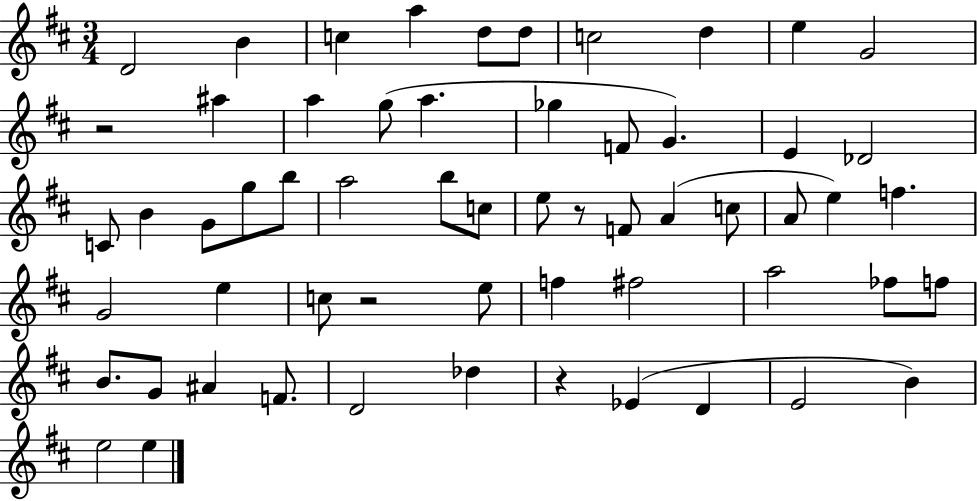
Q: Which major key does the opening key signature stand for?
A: D major